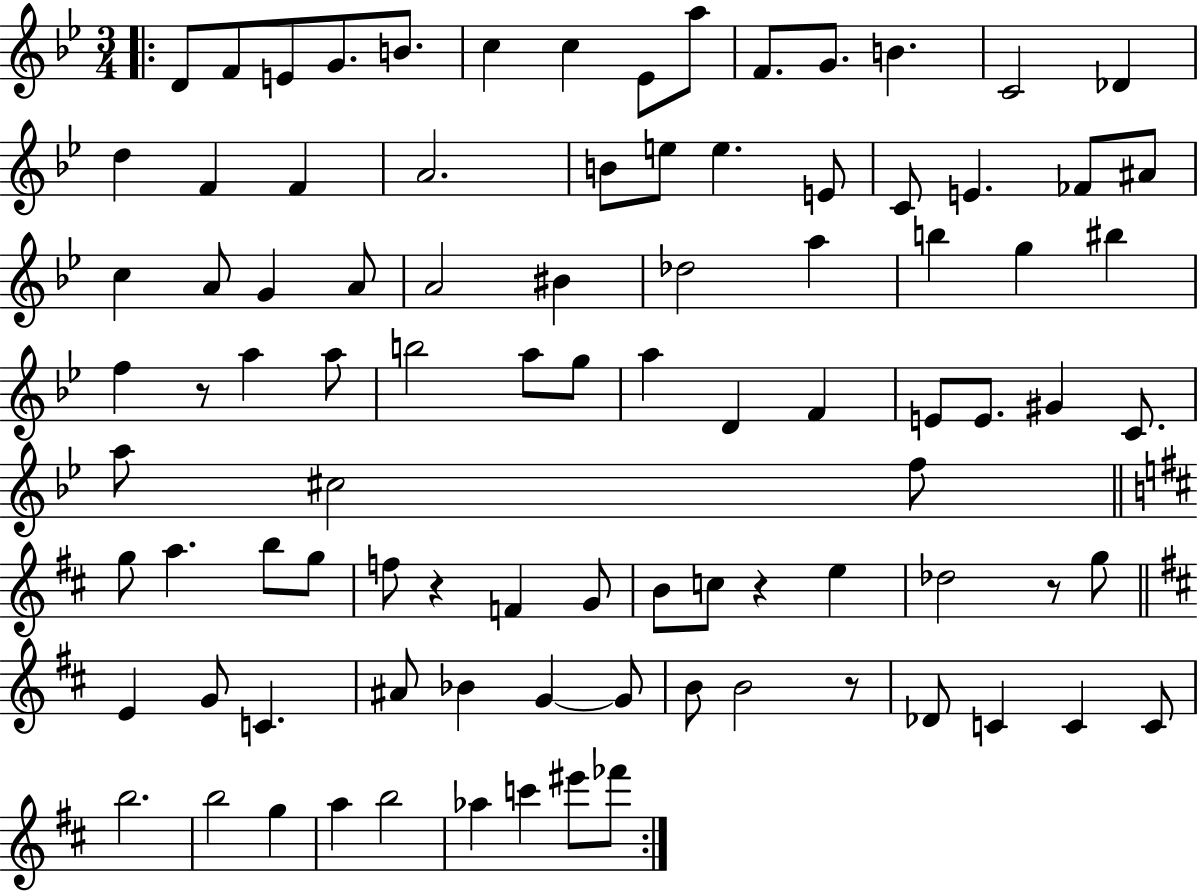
X:1
T:
M:3/4
L:1/8
K:Bb
|: D F =E G3/2 =B3/2 | c2 c2 E a | F3/2 G3/2 =B3 | C4 _D2 |
d2 F2 F2 | A6 | =B =e =e3 =E | C =E3 _F ^A |
c2 A G2 A | A4 ^B2 | _d4 a2 | =b2 g2 ^b2 |
f2 z a2 a | =b4 a g | a2 D2 F2 | =E =E3/2 ^G2 C3/2 |
a ^c4 f ||
K:Bm
g a3 b g | =f z2 =F2 G | B =c z2 e2 | _d4 z g ||
K:D
E2 G =C3 | ^A _B2 G2- G | B B4 z | _D =C2 =C2 =C |
b6 | b4 g2 | a2 b4 | _a2 =c'2 ^e' _f' :|